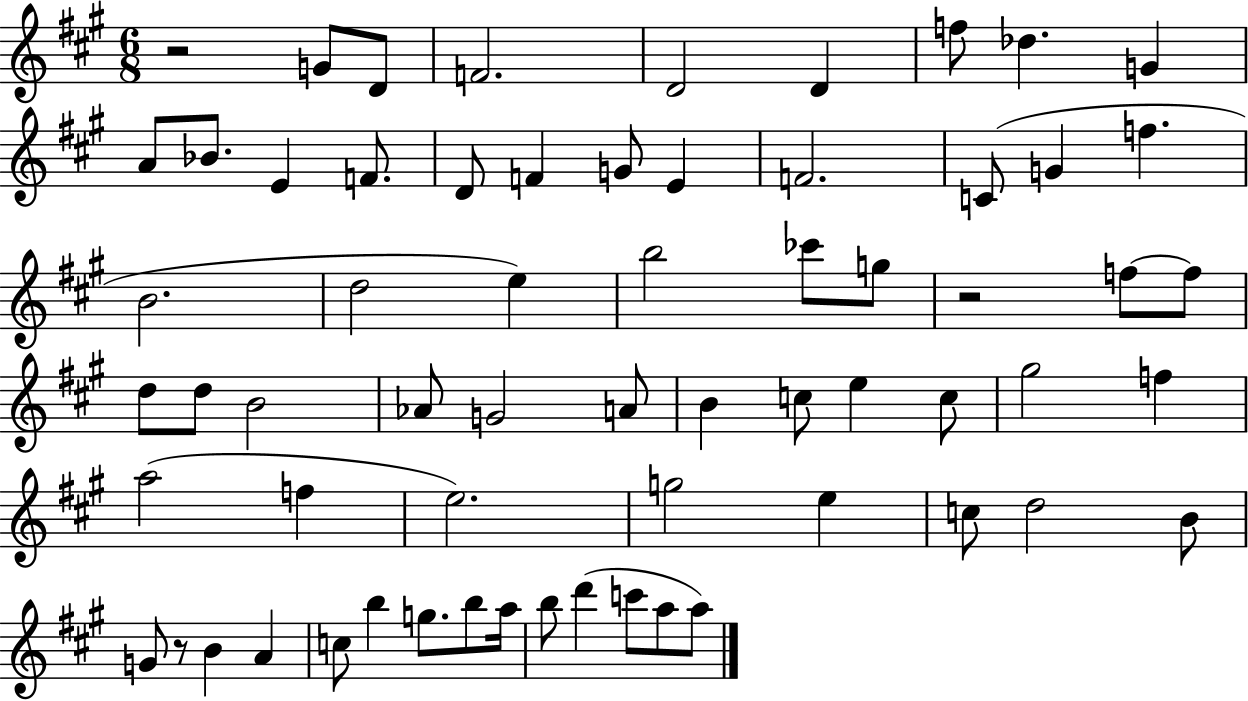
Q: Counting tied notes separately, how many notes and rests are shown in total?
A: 64